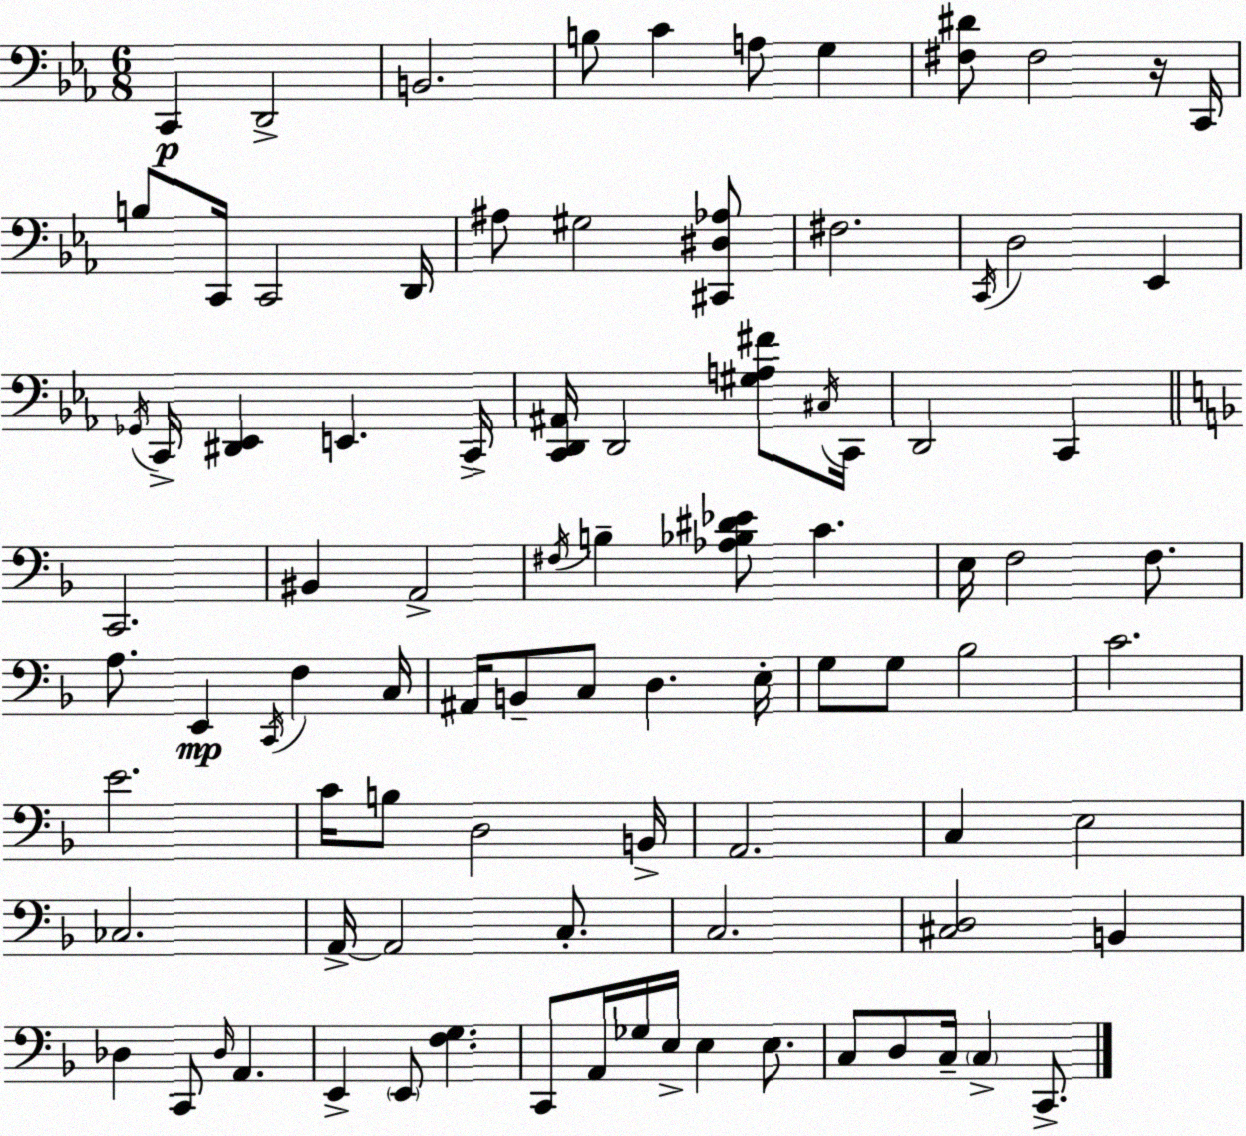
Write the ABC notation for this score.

X:1
T:
M:6/8
L:1/8
K:Eb clef=bass
!p!C,,2 !accent!D,,4 | =B,,6 | =B, C2 =A, G,2 | [^F,^D] ^F,4 z/2 C,,/2 |
=B, C,,/2 C,,4 D,,/2 | ^A, ^G,4 [^C,,^D,_A,] | ^F,6 | {/C,,/2} D,4 E,,2 |
{/_G,,/2} !accent!C,,/2 [^D,,E,,]2 =E,,3 !accent!C,,/2 | [C,,D,,^A,,]/2 D,,4 [^G,=A,^F] {/^C,/2} =C,,/2 | D,,4 C,,2 ||
K:F clef=bass
C,,6 | ^B,,2 !accent!A,,4 | {/^F,/2} !tenuto!=B,2 [_A,_B,^D_E] C3 | E,/2 F,4 F,3/2 |
A,3/2 !mp!E,,2 {/C,,/2} F,2 C,/2 | ^A,,/2 !tenuto!=B,, C, D,3 .E,/2 | G, G, B,4 | C6 |
E6 | C/2 =B, D,4 !accent!=B,,/2 | A,,6 | C,2 E,4 |
_C,6 | !accent!A,,/2- A,,4 .C,3/2 | C,6 | [^C,D,]4 =B,,2 |
_D,2 C,, {_D,/2} A,,3 | !accent!E,,2 E,, [F,G,]3 | C,, A,,/2 _G,/2 !accent!E,/2 E,2 E,3/2 | C, D, !tenuto!C,/2 !accent!C,2 !accent!C,,3/2 |]